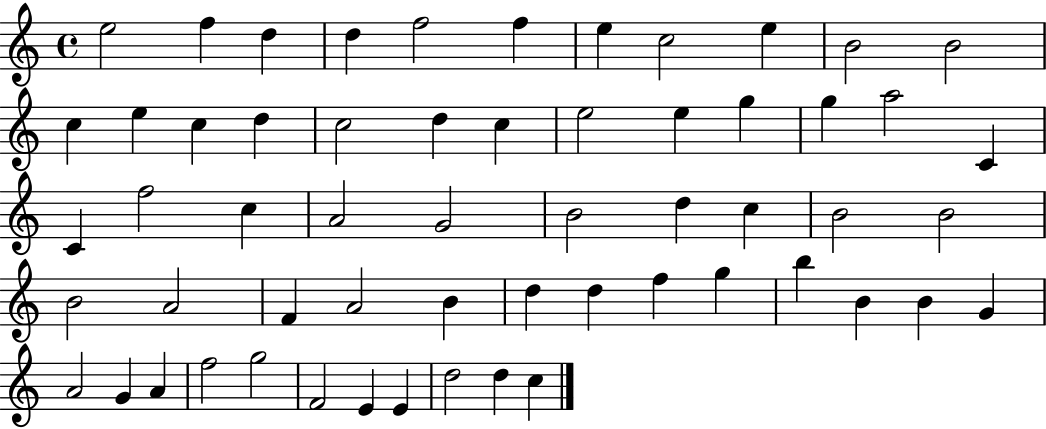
E5/h F5/q D5/q D5/q F5/h F5/q E5/q C5/h E5/q B4/h B4/h C5/q E5/q C5/q D5/q C5/h D5/q C5/q E5/h E5/q G5/q G5/q A5/h C4/q C4/q F5/h C5/q A4/h G4/h B4/h D5/q C5/q B4/h B4/h B4/h A4/h F4/q A4/h B4/q D5/q D5/q F5/q G5/q B5/q B4/q B4/q G4/q A4/h G4/q A4/q F5/h G5/h F4/h E4/q E4/q D5/h D5/q C5/q